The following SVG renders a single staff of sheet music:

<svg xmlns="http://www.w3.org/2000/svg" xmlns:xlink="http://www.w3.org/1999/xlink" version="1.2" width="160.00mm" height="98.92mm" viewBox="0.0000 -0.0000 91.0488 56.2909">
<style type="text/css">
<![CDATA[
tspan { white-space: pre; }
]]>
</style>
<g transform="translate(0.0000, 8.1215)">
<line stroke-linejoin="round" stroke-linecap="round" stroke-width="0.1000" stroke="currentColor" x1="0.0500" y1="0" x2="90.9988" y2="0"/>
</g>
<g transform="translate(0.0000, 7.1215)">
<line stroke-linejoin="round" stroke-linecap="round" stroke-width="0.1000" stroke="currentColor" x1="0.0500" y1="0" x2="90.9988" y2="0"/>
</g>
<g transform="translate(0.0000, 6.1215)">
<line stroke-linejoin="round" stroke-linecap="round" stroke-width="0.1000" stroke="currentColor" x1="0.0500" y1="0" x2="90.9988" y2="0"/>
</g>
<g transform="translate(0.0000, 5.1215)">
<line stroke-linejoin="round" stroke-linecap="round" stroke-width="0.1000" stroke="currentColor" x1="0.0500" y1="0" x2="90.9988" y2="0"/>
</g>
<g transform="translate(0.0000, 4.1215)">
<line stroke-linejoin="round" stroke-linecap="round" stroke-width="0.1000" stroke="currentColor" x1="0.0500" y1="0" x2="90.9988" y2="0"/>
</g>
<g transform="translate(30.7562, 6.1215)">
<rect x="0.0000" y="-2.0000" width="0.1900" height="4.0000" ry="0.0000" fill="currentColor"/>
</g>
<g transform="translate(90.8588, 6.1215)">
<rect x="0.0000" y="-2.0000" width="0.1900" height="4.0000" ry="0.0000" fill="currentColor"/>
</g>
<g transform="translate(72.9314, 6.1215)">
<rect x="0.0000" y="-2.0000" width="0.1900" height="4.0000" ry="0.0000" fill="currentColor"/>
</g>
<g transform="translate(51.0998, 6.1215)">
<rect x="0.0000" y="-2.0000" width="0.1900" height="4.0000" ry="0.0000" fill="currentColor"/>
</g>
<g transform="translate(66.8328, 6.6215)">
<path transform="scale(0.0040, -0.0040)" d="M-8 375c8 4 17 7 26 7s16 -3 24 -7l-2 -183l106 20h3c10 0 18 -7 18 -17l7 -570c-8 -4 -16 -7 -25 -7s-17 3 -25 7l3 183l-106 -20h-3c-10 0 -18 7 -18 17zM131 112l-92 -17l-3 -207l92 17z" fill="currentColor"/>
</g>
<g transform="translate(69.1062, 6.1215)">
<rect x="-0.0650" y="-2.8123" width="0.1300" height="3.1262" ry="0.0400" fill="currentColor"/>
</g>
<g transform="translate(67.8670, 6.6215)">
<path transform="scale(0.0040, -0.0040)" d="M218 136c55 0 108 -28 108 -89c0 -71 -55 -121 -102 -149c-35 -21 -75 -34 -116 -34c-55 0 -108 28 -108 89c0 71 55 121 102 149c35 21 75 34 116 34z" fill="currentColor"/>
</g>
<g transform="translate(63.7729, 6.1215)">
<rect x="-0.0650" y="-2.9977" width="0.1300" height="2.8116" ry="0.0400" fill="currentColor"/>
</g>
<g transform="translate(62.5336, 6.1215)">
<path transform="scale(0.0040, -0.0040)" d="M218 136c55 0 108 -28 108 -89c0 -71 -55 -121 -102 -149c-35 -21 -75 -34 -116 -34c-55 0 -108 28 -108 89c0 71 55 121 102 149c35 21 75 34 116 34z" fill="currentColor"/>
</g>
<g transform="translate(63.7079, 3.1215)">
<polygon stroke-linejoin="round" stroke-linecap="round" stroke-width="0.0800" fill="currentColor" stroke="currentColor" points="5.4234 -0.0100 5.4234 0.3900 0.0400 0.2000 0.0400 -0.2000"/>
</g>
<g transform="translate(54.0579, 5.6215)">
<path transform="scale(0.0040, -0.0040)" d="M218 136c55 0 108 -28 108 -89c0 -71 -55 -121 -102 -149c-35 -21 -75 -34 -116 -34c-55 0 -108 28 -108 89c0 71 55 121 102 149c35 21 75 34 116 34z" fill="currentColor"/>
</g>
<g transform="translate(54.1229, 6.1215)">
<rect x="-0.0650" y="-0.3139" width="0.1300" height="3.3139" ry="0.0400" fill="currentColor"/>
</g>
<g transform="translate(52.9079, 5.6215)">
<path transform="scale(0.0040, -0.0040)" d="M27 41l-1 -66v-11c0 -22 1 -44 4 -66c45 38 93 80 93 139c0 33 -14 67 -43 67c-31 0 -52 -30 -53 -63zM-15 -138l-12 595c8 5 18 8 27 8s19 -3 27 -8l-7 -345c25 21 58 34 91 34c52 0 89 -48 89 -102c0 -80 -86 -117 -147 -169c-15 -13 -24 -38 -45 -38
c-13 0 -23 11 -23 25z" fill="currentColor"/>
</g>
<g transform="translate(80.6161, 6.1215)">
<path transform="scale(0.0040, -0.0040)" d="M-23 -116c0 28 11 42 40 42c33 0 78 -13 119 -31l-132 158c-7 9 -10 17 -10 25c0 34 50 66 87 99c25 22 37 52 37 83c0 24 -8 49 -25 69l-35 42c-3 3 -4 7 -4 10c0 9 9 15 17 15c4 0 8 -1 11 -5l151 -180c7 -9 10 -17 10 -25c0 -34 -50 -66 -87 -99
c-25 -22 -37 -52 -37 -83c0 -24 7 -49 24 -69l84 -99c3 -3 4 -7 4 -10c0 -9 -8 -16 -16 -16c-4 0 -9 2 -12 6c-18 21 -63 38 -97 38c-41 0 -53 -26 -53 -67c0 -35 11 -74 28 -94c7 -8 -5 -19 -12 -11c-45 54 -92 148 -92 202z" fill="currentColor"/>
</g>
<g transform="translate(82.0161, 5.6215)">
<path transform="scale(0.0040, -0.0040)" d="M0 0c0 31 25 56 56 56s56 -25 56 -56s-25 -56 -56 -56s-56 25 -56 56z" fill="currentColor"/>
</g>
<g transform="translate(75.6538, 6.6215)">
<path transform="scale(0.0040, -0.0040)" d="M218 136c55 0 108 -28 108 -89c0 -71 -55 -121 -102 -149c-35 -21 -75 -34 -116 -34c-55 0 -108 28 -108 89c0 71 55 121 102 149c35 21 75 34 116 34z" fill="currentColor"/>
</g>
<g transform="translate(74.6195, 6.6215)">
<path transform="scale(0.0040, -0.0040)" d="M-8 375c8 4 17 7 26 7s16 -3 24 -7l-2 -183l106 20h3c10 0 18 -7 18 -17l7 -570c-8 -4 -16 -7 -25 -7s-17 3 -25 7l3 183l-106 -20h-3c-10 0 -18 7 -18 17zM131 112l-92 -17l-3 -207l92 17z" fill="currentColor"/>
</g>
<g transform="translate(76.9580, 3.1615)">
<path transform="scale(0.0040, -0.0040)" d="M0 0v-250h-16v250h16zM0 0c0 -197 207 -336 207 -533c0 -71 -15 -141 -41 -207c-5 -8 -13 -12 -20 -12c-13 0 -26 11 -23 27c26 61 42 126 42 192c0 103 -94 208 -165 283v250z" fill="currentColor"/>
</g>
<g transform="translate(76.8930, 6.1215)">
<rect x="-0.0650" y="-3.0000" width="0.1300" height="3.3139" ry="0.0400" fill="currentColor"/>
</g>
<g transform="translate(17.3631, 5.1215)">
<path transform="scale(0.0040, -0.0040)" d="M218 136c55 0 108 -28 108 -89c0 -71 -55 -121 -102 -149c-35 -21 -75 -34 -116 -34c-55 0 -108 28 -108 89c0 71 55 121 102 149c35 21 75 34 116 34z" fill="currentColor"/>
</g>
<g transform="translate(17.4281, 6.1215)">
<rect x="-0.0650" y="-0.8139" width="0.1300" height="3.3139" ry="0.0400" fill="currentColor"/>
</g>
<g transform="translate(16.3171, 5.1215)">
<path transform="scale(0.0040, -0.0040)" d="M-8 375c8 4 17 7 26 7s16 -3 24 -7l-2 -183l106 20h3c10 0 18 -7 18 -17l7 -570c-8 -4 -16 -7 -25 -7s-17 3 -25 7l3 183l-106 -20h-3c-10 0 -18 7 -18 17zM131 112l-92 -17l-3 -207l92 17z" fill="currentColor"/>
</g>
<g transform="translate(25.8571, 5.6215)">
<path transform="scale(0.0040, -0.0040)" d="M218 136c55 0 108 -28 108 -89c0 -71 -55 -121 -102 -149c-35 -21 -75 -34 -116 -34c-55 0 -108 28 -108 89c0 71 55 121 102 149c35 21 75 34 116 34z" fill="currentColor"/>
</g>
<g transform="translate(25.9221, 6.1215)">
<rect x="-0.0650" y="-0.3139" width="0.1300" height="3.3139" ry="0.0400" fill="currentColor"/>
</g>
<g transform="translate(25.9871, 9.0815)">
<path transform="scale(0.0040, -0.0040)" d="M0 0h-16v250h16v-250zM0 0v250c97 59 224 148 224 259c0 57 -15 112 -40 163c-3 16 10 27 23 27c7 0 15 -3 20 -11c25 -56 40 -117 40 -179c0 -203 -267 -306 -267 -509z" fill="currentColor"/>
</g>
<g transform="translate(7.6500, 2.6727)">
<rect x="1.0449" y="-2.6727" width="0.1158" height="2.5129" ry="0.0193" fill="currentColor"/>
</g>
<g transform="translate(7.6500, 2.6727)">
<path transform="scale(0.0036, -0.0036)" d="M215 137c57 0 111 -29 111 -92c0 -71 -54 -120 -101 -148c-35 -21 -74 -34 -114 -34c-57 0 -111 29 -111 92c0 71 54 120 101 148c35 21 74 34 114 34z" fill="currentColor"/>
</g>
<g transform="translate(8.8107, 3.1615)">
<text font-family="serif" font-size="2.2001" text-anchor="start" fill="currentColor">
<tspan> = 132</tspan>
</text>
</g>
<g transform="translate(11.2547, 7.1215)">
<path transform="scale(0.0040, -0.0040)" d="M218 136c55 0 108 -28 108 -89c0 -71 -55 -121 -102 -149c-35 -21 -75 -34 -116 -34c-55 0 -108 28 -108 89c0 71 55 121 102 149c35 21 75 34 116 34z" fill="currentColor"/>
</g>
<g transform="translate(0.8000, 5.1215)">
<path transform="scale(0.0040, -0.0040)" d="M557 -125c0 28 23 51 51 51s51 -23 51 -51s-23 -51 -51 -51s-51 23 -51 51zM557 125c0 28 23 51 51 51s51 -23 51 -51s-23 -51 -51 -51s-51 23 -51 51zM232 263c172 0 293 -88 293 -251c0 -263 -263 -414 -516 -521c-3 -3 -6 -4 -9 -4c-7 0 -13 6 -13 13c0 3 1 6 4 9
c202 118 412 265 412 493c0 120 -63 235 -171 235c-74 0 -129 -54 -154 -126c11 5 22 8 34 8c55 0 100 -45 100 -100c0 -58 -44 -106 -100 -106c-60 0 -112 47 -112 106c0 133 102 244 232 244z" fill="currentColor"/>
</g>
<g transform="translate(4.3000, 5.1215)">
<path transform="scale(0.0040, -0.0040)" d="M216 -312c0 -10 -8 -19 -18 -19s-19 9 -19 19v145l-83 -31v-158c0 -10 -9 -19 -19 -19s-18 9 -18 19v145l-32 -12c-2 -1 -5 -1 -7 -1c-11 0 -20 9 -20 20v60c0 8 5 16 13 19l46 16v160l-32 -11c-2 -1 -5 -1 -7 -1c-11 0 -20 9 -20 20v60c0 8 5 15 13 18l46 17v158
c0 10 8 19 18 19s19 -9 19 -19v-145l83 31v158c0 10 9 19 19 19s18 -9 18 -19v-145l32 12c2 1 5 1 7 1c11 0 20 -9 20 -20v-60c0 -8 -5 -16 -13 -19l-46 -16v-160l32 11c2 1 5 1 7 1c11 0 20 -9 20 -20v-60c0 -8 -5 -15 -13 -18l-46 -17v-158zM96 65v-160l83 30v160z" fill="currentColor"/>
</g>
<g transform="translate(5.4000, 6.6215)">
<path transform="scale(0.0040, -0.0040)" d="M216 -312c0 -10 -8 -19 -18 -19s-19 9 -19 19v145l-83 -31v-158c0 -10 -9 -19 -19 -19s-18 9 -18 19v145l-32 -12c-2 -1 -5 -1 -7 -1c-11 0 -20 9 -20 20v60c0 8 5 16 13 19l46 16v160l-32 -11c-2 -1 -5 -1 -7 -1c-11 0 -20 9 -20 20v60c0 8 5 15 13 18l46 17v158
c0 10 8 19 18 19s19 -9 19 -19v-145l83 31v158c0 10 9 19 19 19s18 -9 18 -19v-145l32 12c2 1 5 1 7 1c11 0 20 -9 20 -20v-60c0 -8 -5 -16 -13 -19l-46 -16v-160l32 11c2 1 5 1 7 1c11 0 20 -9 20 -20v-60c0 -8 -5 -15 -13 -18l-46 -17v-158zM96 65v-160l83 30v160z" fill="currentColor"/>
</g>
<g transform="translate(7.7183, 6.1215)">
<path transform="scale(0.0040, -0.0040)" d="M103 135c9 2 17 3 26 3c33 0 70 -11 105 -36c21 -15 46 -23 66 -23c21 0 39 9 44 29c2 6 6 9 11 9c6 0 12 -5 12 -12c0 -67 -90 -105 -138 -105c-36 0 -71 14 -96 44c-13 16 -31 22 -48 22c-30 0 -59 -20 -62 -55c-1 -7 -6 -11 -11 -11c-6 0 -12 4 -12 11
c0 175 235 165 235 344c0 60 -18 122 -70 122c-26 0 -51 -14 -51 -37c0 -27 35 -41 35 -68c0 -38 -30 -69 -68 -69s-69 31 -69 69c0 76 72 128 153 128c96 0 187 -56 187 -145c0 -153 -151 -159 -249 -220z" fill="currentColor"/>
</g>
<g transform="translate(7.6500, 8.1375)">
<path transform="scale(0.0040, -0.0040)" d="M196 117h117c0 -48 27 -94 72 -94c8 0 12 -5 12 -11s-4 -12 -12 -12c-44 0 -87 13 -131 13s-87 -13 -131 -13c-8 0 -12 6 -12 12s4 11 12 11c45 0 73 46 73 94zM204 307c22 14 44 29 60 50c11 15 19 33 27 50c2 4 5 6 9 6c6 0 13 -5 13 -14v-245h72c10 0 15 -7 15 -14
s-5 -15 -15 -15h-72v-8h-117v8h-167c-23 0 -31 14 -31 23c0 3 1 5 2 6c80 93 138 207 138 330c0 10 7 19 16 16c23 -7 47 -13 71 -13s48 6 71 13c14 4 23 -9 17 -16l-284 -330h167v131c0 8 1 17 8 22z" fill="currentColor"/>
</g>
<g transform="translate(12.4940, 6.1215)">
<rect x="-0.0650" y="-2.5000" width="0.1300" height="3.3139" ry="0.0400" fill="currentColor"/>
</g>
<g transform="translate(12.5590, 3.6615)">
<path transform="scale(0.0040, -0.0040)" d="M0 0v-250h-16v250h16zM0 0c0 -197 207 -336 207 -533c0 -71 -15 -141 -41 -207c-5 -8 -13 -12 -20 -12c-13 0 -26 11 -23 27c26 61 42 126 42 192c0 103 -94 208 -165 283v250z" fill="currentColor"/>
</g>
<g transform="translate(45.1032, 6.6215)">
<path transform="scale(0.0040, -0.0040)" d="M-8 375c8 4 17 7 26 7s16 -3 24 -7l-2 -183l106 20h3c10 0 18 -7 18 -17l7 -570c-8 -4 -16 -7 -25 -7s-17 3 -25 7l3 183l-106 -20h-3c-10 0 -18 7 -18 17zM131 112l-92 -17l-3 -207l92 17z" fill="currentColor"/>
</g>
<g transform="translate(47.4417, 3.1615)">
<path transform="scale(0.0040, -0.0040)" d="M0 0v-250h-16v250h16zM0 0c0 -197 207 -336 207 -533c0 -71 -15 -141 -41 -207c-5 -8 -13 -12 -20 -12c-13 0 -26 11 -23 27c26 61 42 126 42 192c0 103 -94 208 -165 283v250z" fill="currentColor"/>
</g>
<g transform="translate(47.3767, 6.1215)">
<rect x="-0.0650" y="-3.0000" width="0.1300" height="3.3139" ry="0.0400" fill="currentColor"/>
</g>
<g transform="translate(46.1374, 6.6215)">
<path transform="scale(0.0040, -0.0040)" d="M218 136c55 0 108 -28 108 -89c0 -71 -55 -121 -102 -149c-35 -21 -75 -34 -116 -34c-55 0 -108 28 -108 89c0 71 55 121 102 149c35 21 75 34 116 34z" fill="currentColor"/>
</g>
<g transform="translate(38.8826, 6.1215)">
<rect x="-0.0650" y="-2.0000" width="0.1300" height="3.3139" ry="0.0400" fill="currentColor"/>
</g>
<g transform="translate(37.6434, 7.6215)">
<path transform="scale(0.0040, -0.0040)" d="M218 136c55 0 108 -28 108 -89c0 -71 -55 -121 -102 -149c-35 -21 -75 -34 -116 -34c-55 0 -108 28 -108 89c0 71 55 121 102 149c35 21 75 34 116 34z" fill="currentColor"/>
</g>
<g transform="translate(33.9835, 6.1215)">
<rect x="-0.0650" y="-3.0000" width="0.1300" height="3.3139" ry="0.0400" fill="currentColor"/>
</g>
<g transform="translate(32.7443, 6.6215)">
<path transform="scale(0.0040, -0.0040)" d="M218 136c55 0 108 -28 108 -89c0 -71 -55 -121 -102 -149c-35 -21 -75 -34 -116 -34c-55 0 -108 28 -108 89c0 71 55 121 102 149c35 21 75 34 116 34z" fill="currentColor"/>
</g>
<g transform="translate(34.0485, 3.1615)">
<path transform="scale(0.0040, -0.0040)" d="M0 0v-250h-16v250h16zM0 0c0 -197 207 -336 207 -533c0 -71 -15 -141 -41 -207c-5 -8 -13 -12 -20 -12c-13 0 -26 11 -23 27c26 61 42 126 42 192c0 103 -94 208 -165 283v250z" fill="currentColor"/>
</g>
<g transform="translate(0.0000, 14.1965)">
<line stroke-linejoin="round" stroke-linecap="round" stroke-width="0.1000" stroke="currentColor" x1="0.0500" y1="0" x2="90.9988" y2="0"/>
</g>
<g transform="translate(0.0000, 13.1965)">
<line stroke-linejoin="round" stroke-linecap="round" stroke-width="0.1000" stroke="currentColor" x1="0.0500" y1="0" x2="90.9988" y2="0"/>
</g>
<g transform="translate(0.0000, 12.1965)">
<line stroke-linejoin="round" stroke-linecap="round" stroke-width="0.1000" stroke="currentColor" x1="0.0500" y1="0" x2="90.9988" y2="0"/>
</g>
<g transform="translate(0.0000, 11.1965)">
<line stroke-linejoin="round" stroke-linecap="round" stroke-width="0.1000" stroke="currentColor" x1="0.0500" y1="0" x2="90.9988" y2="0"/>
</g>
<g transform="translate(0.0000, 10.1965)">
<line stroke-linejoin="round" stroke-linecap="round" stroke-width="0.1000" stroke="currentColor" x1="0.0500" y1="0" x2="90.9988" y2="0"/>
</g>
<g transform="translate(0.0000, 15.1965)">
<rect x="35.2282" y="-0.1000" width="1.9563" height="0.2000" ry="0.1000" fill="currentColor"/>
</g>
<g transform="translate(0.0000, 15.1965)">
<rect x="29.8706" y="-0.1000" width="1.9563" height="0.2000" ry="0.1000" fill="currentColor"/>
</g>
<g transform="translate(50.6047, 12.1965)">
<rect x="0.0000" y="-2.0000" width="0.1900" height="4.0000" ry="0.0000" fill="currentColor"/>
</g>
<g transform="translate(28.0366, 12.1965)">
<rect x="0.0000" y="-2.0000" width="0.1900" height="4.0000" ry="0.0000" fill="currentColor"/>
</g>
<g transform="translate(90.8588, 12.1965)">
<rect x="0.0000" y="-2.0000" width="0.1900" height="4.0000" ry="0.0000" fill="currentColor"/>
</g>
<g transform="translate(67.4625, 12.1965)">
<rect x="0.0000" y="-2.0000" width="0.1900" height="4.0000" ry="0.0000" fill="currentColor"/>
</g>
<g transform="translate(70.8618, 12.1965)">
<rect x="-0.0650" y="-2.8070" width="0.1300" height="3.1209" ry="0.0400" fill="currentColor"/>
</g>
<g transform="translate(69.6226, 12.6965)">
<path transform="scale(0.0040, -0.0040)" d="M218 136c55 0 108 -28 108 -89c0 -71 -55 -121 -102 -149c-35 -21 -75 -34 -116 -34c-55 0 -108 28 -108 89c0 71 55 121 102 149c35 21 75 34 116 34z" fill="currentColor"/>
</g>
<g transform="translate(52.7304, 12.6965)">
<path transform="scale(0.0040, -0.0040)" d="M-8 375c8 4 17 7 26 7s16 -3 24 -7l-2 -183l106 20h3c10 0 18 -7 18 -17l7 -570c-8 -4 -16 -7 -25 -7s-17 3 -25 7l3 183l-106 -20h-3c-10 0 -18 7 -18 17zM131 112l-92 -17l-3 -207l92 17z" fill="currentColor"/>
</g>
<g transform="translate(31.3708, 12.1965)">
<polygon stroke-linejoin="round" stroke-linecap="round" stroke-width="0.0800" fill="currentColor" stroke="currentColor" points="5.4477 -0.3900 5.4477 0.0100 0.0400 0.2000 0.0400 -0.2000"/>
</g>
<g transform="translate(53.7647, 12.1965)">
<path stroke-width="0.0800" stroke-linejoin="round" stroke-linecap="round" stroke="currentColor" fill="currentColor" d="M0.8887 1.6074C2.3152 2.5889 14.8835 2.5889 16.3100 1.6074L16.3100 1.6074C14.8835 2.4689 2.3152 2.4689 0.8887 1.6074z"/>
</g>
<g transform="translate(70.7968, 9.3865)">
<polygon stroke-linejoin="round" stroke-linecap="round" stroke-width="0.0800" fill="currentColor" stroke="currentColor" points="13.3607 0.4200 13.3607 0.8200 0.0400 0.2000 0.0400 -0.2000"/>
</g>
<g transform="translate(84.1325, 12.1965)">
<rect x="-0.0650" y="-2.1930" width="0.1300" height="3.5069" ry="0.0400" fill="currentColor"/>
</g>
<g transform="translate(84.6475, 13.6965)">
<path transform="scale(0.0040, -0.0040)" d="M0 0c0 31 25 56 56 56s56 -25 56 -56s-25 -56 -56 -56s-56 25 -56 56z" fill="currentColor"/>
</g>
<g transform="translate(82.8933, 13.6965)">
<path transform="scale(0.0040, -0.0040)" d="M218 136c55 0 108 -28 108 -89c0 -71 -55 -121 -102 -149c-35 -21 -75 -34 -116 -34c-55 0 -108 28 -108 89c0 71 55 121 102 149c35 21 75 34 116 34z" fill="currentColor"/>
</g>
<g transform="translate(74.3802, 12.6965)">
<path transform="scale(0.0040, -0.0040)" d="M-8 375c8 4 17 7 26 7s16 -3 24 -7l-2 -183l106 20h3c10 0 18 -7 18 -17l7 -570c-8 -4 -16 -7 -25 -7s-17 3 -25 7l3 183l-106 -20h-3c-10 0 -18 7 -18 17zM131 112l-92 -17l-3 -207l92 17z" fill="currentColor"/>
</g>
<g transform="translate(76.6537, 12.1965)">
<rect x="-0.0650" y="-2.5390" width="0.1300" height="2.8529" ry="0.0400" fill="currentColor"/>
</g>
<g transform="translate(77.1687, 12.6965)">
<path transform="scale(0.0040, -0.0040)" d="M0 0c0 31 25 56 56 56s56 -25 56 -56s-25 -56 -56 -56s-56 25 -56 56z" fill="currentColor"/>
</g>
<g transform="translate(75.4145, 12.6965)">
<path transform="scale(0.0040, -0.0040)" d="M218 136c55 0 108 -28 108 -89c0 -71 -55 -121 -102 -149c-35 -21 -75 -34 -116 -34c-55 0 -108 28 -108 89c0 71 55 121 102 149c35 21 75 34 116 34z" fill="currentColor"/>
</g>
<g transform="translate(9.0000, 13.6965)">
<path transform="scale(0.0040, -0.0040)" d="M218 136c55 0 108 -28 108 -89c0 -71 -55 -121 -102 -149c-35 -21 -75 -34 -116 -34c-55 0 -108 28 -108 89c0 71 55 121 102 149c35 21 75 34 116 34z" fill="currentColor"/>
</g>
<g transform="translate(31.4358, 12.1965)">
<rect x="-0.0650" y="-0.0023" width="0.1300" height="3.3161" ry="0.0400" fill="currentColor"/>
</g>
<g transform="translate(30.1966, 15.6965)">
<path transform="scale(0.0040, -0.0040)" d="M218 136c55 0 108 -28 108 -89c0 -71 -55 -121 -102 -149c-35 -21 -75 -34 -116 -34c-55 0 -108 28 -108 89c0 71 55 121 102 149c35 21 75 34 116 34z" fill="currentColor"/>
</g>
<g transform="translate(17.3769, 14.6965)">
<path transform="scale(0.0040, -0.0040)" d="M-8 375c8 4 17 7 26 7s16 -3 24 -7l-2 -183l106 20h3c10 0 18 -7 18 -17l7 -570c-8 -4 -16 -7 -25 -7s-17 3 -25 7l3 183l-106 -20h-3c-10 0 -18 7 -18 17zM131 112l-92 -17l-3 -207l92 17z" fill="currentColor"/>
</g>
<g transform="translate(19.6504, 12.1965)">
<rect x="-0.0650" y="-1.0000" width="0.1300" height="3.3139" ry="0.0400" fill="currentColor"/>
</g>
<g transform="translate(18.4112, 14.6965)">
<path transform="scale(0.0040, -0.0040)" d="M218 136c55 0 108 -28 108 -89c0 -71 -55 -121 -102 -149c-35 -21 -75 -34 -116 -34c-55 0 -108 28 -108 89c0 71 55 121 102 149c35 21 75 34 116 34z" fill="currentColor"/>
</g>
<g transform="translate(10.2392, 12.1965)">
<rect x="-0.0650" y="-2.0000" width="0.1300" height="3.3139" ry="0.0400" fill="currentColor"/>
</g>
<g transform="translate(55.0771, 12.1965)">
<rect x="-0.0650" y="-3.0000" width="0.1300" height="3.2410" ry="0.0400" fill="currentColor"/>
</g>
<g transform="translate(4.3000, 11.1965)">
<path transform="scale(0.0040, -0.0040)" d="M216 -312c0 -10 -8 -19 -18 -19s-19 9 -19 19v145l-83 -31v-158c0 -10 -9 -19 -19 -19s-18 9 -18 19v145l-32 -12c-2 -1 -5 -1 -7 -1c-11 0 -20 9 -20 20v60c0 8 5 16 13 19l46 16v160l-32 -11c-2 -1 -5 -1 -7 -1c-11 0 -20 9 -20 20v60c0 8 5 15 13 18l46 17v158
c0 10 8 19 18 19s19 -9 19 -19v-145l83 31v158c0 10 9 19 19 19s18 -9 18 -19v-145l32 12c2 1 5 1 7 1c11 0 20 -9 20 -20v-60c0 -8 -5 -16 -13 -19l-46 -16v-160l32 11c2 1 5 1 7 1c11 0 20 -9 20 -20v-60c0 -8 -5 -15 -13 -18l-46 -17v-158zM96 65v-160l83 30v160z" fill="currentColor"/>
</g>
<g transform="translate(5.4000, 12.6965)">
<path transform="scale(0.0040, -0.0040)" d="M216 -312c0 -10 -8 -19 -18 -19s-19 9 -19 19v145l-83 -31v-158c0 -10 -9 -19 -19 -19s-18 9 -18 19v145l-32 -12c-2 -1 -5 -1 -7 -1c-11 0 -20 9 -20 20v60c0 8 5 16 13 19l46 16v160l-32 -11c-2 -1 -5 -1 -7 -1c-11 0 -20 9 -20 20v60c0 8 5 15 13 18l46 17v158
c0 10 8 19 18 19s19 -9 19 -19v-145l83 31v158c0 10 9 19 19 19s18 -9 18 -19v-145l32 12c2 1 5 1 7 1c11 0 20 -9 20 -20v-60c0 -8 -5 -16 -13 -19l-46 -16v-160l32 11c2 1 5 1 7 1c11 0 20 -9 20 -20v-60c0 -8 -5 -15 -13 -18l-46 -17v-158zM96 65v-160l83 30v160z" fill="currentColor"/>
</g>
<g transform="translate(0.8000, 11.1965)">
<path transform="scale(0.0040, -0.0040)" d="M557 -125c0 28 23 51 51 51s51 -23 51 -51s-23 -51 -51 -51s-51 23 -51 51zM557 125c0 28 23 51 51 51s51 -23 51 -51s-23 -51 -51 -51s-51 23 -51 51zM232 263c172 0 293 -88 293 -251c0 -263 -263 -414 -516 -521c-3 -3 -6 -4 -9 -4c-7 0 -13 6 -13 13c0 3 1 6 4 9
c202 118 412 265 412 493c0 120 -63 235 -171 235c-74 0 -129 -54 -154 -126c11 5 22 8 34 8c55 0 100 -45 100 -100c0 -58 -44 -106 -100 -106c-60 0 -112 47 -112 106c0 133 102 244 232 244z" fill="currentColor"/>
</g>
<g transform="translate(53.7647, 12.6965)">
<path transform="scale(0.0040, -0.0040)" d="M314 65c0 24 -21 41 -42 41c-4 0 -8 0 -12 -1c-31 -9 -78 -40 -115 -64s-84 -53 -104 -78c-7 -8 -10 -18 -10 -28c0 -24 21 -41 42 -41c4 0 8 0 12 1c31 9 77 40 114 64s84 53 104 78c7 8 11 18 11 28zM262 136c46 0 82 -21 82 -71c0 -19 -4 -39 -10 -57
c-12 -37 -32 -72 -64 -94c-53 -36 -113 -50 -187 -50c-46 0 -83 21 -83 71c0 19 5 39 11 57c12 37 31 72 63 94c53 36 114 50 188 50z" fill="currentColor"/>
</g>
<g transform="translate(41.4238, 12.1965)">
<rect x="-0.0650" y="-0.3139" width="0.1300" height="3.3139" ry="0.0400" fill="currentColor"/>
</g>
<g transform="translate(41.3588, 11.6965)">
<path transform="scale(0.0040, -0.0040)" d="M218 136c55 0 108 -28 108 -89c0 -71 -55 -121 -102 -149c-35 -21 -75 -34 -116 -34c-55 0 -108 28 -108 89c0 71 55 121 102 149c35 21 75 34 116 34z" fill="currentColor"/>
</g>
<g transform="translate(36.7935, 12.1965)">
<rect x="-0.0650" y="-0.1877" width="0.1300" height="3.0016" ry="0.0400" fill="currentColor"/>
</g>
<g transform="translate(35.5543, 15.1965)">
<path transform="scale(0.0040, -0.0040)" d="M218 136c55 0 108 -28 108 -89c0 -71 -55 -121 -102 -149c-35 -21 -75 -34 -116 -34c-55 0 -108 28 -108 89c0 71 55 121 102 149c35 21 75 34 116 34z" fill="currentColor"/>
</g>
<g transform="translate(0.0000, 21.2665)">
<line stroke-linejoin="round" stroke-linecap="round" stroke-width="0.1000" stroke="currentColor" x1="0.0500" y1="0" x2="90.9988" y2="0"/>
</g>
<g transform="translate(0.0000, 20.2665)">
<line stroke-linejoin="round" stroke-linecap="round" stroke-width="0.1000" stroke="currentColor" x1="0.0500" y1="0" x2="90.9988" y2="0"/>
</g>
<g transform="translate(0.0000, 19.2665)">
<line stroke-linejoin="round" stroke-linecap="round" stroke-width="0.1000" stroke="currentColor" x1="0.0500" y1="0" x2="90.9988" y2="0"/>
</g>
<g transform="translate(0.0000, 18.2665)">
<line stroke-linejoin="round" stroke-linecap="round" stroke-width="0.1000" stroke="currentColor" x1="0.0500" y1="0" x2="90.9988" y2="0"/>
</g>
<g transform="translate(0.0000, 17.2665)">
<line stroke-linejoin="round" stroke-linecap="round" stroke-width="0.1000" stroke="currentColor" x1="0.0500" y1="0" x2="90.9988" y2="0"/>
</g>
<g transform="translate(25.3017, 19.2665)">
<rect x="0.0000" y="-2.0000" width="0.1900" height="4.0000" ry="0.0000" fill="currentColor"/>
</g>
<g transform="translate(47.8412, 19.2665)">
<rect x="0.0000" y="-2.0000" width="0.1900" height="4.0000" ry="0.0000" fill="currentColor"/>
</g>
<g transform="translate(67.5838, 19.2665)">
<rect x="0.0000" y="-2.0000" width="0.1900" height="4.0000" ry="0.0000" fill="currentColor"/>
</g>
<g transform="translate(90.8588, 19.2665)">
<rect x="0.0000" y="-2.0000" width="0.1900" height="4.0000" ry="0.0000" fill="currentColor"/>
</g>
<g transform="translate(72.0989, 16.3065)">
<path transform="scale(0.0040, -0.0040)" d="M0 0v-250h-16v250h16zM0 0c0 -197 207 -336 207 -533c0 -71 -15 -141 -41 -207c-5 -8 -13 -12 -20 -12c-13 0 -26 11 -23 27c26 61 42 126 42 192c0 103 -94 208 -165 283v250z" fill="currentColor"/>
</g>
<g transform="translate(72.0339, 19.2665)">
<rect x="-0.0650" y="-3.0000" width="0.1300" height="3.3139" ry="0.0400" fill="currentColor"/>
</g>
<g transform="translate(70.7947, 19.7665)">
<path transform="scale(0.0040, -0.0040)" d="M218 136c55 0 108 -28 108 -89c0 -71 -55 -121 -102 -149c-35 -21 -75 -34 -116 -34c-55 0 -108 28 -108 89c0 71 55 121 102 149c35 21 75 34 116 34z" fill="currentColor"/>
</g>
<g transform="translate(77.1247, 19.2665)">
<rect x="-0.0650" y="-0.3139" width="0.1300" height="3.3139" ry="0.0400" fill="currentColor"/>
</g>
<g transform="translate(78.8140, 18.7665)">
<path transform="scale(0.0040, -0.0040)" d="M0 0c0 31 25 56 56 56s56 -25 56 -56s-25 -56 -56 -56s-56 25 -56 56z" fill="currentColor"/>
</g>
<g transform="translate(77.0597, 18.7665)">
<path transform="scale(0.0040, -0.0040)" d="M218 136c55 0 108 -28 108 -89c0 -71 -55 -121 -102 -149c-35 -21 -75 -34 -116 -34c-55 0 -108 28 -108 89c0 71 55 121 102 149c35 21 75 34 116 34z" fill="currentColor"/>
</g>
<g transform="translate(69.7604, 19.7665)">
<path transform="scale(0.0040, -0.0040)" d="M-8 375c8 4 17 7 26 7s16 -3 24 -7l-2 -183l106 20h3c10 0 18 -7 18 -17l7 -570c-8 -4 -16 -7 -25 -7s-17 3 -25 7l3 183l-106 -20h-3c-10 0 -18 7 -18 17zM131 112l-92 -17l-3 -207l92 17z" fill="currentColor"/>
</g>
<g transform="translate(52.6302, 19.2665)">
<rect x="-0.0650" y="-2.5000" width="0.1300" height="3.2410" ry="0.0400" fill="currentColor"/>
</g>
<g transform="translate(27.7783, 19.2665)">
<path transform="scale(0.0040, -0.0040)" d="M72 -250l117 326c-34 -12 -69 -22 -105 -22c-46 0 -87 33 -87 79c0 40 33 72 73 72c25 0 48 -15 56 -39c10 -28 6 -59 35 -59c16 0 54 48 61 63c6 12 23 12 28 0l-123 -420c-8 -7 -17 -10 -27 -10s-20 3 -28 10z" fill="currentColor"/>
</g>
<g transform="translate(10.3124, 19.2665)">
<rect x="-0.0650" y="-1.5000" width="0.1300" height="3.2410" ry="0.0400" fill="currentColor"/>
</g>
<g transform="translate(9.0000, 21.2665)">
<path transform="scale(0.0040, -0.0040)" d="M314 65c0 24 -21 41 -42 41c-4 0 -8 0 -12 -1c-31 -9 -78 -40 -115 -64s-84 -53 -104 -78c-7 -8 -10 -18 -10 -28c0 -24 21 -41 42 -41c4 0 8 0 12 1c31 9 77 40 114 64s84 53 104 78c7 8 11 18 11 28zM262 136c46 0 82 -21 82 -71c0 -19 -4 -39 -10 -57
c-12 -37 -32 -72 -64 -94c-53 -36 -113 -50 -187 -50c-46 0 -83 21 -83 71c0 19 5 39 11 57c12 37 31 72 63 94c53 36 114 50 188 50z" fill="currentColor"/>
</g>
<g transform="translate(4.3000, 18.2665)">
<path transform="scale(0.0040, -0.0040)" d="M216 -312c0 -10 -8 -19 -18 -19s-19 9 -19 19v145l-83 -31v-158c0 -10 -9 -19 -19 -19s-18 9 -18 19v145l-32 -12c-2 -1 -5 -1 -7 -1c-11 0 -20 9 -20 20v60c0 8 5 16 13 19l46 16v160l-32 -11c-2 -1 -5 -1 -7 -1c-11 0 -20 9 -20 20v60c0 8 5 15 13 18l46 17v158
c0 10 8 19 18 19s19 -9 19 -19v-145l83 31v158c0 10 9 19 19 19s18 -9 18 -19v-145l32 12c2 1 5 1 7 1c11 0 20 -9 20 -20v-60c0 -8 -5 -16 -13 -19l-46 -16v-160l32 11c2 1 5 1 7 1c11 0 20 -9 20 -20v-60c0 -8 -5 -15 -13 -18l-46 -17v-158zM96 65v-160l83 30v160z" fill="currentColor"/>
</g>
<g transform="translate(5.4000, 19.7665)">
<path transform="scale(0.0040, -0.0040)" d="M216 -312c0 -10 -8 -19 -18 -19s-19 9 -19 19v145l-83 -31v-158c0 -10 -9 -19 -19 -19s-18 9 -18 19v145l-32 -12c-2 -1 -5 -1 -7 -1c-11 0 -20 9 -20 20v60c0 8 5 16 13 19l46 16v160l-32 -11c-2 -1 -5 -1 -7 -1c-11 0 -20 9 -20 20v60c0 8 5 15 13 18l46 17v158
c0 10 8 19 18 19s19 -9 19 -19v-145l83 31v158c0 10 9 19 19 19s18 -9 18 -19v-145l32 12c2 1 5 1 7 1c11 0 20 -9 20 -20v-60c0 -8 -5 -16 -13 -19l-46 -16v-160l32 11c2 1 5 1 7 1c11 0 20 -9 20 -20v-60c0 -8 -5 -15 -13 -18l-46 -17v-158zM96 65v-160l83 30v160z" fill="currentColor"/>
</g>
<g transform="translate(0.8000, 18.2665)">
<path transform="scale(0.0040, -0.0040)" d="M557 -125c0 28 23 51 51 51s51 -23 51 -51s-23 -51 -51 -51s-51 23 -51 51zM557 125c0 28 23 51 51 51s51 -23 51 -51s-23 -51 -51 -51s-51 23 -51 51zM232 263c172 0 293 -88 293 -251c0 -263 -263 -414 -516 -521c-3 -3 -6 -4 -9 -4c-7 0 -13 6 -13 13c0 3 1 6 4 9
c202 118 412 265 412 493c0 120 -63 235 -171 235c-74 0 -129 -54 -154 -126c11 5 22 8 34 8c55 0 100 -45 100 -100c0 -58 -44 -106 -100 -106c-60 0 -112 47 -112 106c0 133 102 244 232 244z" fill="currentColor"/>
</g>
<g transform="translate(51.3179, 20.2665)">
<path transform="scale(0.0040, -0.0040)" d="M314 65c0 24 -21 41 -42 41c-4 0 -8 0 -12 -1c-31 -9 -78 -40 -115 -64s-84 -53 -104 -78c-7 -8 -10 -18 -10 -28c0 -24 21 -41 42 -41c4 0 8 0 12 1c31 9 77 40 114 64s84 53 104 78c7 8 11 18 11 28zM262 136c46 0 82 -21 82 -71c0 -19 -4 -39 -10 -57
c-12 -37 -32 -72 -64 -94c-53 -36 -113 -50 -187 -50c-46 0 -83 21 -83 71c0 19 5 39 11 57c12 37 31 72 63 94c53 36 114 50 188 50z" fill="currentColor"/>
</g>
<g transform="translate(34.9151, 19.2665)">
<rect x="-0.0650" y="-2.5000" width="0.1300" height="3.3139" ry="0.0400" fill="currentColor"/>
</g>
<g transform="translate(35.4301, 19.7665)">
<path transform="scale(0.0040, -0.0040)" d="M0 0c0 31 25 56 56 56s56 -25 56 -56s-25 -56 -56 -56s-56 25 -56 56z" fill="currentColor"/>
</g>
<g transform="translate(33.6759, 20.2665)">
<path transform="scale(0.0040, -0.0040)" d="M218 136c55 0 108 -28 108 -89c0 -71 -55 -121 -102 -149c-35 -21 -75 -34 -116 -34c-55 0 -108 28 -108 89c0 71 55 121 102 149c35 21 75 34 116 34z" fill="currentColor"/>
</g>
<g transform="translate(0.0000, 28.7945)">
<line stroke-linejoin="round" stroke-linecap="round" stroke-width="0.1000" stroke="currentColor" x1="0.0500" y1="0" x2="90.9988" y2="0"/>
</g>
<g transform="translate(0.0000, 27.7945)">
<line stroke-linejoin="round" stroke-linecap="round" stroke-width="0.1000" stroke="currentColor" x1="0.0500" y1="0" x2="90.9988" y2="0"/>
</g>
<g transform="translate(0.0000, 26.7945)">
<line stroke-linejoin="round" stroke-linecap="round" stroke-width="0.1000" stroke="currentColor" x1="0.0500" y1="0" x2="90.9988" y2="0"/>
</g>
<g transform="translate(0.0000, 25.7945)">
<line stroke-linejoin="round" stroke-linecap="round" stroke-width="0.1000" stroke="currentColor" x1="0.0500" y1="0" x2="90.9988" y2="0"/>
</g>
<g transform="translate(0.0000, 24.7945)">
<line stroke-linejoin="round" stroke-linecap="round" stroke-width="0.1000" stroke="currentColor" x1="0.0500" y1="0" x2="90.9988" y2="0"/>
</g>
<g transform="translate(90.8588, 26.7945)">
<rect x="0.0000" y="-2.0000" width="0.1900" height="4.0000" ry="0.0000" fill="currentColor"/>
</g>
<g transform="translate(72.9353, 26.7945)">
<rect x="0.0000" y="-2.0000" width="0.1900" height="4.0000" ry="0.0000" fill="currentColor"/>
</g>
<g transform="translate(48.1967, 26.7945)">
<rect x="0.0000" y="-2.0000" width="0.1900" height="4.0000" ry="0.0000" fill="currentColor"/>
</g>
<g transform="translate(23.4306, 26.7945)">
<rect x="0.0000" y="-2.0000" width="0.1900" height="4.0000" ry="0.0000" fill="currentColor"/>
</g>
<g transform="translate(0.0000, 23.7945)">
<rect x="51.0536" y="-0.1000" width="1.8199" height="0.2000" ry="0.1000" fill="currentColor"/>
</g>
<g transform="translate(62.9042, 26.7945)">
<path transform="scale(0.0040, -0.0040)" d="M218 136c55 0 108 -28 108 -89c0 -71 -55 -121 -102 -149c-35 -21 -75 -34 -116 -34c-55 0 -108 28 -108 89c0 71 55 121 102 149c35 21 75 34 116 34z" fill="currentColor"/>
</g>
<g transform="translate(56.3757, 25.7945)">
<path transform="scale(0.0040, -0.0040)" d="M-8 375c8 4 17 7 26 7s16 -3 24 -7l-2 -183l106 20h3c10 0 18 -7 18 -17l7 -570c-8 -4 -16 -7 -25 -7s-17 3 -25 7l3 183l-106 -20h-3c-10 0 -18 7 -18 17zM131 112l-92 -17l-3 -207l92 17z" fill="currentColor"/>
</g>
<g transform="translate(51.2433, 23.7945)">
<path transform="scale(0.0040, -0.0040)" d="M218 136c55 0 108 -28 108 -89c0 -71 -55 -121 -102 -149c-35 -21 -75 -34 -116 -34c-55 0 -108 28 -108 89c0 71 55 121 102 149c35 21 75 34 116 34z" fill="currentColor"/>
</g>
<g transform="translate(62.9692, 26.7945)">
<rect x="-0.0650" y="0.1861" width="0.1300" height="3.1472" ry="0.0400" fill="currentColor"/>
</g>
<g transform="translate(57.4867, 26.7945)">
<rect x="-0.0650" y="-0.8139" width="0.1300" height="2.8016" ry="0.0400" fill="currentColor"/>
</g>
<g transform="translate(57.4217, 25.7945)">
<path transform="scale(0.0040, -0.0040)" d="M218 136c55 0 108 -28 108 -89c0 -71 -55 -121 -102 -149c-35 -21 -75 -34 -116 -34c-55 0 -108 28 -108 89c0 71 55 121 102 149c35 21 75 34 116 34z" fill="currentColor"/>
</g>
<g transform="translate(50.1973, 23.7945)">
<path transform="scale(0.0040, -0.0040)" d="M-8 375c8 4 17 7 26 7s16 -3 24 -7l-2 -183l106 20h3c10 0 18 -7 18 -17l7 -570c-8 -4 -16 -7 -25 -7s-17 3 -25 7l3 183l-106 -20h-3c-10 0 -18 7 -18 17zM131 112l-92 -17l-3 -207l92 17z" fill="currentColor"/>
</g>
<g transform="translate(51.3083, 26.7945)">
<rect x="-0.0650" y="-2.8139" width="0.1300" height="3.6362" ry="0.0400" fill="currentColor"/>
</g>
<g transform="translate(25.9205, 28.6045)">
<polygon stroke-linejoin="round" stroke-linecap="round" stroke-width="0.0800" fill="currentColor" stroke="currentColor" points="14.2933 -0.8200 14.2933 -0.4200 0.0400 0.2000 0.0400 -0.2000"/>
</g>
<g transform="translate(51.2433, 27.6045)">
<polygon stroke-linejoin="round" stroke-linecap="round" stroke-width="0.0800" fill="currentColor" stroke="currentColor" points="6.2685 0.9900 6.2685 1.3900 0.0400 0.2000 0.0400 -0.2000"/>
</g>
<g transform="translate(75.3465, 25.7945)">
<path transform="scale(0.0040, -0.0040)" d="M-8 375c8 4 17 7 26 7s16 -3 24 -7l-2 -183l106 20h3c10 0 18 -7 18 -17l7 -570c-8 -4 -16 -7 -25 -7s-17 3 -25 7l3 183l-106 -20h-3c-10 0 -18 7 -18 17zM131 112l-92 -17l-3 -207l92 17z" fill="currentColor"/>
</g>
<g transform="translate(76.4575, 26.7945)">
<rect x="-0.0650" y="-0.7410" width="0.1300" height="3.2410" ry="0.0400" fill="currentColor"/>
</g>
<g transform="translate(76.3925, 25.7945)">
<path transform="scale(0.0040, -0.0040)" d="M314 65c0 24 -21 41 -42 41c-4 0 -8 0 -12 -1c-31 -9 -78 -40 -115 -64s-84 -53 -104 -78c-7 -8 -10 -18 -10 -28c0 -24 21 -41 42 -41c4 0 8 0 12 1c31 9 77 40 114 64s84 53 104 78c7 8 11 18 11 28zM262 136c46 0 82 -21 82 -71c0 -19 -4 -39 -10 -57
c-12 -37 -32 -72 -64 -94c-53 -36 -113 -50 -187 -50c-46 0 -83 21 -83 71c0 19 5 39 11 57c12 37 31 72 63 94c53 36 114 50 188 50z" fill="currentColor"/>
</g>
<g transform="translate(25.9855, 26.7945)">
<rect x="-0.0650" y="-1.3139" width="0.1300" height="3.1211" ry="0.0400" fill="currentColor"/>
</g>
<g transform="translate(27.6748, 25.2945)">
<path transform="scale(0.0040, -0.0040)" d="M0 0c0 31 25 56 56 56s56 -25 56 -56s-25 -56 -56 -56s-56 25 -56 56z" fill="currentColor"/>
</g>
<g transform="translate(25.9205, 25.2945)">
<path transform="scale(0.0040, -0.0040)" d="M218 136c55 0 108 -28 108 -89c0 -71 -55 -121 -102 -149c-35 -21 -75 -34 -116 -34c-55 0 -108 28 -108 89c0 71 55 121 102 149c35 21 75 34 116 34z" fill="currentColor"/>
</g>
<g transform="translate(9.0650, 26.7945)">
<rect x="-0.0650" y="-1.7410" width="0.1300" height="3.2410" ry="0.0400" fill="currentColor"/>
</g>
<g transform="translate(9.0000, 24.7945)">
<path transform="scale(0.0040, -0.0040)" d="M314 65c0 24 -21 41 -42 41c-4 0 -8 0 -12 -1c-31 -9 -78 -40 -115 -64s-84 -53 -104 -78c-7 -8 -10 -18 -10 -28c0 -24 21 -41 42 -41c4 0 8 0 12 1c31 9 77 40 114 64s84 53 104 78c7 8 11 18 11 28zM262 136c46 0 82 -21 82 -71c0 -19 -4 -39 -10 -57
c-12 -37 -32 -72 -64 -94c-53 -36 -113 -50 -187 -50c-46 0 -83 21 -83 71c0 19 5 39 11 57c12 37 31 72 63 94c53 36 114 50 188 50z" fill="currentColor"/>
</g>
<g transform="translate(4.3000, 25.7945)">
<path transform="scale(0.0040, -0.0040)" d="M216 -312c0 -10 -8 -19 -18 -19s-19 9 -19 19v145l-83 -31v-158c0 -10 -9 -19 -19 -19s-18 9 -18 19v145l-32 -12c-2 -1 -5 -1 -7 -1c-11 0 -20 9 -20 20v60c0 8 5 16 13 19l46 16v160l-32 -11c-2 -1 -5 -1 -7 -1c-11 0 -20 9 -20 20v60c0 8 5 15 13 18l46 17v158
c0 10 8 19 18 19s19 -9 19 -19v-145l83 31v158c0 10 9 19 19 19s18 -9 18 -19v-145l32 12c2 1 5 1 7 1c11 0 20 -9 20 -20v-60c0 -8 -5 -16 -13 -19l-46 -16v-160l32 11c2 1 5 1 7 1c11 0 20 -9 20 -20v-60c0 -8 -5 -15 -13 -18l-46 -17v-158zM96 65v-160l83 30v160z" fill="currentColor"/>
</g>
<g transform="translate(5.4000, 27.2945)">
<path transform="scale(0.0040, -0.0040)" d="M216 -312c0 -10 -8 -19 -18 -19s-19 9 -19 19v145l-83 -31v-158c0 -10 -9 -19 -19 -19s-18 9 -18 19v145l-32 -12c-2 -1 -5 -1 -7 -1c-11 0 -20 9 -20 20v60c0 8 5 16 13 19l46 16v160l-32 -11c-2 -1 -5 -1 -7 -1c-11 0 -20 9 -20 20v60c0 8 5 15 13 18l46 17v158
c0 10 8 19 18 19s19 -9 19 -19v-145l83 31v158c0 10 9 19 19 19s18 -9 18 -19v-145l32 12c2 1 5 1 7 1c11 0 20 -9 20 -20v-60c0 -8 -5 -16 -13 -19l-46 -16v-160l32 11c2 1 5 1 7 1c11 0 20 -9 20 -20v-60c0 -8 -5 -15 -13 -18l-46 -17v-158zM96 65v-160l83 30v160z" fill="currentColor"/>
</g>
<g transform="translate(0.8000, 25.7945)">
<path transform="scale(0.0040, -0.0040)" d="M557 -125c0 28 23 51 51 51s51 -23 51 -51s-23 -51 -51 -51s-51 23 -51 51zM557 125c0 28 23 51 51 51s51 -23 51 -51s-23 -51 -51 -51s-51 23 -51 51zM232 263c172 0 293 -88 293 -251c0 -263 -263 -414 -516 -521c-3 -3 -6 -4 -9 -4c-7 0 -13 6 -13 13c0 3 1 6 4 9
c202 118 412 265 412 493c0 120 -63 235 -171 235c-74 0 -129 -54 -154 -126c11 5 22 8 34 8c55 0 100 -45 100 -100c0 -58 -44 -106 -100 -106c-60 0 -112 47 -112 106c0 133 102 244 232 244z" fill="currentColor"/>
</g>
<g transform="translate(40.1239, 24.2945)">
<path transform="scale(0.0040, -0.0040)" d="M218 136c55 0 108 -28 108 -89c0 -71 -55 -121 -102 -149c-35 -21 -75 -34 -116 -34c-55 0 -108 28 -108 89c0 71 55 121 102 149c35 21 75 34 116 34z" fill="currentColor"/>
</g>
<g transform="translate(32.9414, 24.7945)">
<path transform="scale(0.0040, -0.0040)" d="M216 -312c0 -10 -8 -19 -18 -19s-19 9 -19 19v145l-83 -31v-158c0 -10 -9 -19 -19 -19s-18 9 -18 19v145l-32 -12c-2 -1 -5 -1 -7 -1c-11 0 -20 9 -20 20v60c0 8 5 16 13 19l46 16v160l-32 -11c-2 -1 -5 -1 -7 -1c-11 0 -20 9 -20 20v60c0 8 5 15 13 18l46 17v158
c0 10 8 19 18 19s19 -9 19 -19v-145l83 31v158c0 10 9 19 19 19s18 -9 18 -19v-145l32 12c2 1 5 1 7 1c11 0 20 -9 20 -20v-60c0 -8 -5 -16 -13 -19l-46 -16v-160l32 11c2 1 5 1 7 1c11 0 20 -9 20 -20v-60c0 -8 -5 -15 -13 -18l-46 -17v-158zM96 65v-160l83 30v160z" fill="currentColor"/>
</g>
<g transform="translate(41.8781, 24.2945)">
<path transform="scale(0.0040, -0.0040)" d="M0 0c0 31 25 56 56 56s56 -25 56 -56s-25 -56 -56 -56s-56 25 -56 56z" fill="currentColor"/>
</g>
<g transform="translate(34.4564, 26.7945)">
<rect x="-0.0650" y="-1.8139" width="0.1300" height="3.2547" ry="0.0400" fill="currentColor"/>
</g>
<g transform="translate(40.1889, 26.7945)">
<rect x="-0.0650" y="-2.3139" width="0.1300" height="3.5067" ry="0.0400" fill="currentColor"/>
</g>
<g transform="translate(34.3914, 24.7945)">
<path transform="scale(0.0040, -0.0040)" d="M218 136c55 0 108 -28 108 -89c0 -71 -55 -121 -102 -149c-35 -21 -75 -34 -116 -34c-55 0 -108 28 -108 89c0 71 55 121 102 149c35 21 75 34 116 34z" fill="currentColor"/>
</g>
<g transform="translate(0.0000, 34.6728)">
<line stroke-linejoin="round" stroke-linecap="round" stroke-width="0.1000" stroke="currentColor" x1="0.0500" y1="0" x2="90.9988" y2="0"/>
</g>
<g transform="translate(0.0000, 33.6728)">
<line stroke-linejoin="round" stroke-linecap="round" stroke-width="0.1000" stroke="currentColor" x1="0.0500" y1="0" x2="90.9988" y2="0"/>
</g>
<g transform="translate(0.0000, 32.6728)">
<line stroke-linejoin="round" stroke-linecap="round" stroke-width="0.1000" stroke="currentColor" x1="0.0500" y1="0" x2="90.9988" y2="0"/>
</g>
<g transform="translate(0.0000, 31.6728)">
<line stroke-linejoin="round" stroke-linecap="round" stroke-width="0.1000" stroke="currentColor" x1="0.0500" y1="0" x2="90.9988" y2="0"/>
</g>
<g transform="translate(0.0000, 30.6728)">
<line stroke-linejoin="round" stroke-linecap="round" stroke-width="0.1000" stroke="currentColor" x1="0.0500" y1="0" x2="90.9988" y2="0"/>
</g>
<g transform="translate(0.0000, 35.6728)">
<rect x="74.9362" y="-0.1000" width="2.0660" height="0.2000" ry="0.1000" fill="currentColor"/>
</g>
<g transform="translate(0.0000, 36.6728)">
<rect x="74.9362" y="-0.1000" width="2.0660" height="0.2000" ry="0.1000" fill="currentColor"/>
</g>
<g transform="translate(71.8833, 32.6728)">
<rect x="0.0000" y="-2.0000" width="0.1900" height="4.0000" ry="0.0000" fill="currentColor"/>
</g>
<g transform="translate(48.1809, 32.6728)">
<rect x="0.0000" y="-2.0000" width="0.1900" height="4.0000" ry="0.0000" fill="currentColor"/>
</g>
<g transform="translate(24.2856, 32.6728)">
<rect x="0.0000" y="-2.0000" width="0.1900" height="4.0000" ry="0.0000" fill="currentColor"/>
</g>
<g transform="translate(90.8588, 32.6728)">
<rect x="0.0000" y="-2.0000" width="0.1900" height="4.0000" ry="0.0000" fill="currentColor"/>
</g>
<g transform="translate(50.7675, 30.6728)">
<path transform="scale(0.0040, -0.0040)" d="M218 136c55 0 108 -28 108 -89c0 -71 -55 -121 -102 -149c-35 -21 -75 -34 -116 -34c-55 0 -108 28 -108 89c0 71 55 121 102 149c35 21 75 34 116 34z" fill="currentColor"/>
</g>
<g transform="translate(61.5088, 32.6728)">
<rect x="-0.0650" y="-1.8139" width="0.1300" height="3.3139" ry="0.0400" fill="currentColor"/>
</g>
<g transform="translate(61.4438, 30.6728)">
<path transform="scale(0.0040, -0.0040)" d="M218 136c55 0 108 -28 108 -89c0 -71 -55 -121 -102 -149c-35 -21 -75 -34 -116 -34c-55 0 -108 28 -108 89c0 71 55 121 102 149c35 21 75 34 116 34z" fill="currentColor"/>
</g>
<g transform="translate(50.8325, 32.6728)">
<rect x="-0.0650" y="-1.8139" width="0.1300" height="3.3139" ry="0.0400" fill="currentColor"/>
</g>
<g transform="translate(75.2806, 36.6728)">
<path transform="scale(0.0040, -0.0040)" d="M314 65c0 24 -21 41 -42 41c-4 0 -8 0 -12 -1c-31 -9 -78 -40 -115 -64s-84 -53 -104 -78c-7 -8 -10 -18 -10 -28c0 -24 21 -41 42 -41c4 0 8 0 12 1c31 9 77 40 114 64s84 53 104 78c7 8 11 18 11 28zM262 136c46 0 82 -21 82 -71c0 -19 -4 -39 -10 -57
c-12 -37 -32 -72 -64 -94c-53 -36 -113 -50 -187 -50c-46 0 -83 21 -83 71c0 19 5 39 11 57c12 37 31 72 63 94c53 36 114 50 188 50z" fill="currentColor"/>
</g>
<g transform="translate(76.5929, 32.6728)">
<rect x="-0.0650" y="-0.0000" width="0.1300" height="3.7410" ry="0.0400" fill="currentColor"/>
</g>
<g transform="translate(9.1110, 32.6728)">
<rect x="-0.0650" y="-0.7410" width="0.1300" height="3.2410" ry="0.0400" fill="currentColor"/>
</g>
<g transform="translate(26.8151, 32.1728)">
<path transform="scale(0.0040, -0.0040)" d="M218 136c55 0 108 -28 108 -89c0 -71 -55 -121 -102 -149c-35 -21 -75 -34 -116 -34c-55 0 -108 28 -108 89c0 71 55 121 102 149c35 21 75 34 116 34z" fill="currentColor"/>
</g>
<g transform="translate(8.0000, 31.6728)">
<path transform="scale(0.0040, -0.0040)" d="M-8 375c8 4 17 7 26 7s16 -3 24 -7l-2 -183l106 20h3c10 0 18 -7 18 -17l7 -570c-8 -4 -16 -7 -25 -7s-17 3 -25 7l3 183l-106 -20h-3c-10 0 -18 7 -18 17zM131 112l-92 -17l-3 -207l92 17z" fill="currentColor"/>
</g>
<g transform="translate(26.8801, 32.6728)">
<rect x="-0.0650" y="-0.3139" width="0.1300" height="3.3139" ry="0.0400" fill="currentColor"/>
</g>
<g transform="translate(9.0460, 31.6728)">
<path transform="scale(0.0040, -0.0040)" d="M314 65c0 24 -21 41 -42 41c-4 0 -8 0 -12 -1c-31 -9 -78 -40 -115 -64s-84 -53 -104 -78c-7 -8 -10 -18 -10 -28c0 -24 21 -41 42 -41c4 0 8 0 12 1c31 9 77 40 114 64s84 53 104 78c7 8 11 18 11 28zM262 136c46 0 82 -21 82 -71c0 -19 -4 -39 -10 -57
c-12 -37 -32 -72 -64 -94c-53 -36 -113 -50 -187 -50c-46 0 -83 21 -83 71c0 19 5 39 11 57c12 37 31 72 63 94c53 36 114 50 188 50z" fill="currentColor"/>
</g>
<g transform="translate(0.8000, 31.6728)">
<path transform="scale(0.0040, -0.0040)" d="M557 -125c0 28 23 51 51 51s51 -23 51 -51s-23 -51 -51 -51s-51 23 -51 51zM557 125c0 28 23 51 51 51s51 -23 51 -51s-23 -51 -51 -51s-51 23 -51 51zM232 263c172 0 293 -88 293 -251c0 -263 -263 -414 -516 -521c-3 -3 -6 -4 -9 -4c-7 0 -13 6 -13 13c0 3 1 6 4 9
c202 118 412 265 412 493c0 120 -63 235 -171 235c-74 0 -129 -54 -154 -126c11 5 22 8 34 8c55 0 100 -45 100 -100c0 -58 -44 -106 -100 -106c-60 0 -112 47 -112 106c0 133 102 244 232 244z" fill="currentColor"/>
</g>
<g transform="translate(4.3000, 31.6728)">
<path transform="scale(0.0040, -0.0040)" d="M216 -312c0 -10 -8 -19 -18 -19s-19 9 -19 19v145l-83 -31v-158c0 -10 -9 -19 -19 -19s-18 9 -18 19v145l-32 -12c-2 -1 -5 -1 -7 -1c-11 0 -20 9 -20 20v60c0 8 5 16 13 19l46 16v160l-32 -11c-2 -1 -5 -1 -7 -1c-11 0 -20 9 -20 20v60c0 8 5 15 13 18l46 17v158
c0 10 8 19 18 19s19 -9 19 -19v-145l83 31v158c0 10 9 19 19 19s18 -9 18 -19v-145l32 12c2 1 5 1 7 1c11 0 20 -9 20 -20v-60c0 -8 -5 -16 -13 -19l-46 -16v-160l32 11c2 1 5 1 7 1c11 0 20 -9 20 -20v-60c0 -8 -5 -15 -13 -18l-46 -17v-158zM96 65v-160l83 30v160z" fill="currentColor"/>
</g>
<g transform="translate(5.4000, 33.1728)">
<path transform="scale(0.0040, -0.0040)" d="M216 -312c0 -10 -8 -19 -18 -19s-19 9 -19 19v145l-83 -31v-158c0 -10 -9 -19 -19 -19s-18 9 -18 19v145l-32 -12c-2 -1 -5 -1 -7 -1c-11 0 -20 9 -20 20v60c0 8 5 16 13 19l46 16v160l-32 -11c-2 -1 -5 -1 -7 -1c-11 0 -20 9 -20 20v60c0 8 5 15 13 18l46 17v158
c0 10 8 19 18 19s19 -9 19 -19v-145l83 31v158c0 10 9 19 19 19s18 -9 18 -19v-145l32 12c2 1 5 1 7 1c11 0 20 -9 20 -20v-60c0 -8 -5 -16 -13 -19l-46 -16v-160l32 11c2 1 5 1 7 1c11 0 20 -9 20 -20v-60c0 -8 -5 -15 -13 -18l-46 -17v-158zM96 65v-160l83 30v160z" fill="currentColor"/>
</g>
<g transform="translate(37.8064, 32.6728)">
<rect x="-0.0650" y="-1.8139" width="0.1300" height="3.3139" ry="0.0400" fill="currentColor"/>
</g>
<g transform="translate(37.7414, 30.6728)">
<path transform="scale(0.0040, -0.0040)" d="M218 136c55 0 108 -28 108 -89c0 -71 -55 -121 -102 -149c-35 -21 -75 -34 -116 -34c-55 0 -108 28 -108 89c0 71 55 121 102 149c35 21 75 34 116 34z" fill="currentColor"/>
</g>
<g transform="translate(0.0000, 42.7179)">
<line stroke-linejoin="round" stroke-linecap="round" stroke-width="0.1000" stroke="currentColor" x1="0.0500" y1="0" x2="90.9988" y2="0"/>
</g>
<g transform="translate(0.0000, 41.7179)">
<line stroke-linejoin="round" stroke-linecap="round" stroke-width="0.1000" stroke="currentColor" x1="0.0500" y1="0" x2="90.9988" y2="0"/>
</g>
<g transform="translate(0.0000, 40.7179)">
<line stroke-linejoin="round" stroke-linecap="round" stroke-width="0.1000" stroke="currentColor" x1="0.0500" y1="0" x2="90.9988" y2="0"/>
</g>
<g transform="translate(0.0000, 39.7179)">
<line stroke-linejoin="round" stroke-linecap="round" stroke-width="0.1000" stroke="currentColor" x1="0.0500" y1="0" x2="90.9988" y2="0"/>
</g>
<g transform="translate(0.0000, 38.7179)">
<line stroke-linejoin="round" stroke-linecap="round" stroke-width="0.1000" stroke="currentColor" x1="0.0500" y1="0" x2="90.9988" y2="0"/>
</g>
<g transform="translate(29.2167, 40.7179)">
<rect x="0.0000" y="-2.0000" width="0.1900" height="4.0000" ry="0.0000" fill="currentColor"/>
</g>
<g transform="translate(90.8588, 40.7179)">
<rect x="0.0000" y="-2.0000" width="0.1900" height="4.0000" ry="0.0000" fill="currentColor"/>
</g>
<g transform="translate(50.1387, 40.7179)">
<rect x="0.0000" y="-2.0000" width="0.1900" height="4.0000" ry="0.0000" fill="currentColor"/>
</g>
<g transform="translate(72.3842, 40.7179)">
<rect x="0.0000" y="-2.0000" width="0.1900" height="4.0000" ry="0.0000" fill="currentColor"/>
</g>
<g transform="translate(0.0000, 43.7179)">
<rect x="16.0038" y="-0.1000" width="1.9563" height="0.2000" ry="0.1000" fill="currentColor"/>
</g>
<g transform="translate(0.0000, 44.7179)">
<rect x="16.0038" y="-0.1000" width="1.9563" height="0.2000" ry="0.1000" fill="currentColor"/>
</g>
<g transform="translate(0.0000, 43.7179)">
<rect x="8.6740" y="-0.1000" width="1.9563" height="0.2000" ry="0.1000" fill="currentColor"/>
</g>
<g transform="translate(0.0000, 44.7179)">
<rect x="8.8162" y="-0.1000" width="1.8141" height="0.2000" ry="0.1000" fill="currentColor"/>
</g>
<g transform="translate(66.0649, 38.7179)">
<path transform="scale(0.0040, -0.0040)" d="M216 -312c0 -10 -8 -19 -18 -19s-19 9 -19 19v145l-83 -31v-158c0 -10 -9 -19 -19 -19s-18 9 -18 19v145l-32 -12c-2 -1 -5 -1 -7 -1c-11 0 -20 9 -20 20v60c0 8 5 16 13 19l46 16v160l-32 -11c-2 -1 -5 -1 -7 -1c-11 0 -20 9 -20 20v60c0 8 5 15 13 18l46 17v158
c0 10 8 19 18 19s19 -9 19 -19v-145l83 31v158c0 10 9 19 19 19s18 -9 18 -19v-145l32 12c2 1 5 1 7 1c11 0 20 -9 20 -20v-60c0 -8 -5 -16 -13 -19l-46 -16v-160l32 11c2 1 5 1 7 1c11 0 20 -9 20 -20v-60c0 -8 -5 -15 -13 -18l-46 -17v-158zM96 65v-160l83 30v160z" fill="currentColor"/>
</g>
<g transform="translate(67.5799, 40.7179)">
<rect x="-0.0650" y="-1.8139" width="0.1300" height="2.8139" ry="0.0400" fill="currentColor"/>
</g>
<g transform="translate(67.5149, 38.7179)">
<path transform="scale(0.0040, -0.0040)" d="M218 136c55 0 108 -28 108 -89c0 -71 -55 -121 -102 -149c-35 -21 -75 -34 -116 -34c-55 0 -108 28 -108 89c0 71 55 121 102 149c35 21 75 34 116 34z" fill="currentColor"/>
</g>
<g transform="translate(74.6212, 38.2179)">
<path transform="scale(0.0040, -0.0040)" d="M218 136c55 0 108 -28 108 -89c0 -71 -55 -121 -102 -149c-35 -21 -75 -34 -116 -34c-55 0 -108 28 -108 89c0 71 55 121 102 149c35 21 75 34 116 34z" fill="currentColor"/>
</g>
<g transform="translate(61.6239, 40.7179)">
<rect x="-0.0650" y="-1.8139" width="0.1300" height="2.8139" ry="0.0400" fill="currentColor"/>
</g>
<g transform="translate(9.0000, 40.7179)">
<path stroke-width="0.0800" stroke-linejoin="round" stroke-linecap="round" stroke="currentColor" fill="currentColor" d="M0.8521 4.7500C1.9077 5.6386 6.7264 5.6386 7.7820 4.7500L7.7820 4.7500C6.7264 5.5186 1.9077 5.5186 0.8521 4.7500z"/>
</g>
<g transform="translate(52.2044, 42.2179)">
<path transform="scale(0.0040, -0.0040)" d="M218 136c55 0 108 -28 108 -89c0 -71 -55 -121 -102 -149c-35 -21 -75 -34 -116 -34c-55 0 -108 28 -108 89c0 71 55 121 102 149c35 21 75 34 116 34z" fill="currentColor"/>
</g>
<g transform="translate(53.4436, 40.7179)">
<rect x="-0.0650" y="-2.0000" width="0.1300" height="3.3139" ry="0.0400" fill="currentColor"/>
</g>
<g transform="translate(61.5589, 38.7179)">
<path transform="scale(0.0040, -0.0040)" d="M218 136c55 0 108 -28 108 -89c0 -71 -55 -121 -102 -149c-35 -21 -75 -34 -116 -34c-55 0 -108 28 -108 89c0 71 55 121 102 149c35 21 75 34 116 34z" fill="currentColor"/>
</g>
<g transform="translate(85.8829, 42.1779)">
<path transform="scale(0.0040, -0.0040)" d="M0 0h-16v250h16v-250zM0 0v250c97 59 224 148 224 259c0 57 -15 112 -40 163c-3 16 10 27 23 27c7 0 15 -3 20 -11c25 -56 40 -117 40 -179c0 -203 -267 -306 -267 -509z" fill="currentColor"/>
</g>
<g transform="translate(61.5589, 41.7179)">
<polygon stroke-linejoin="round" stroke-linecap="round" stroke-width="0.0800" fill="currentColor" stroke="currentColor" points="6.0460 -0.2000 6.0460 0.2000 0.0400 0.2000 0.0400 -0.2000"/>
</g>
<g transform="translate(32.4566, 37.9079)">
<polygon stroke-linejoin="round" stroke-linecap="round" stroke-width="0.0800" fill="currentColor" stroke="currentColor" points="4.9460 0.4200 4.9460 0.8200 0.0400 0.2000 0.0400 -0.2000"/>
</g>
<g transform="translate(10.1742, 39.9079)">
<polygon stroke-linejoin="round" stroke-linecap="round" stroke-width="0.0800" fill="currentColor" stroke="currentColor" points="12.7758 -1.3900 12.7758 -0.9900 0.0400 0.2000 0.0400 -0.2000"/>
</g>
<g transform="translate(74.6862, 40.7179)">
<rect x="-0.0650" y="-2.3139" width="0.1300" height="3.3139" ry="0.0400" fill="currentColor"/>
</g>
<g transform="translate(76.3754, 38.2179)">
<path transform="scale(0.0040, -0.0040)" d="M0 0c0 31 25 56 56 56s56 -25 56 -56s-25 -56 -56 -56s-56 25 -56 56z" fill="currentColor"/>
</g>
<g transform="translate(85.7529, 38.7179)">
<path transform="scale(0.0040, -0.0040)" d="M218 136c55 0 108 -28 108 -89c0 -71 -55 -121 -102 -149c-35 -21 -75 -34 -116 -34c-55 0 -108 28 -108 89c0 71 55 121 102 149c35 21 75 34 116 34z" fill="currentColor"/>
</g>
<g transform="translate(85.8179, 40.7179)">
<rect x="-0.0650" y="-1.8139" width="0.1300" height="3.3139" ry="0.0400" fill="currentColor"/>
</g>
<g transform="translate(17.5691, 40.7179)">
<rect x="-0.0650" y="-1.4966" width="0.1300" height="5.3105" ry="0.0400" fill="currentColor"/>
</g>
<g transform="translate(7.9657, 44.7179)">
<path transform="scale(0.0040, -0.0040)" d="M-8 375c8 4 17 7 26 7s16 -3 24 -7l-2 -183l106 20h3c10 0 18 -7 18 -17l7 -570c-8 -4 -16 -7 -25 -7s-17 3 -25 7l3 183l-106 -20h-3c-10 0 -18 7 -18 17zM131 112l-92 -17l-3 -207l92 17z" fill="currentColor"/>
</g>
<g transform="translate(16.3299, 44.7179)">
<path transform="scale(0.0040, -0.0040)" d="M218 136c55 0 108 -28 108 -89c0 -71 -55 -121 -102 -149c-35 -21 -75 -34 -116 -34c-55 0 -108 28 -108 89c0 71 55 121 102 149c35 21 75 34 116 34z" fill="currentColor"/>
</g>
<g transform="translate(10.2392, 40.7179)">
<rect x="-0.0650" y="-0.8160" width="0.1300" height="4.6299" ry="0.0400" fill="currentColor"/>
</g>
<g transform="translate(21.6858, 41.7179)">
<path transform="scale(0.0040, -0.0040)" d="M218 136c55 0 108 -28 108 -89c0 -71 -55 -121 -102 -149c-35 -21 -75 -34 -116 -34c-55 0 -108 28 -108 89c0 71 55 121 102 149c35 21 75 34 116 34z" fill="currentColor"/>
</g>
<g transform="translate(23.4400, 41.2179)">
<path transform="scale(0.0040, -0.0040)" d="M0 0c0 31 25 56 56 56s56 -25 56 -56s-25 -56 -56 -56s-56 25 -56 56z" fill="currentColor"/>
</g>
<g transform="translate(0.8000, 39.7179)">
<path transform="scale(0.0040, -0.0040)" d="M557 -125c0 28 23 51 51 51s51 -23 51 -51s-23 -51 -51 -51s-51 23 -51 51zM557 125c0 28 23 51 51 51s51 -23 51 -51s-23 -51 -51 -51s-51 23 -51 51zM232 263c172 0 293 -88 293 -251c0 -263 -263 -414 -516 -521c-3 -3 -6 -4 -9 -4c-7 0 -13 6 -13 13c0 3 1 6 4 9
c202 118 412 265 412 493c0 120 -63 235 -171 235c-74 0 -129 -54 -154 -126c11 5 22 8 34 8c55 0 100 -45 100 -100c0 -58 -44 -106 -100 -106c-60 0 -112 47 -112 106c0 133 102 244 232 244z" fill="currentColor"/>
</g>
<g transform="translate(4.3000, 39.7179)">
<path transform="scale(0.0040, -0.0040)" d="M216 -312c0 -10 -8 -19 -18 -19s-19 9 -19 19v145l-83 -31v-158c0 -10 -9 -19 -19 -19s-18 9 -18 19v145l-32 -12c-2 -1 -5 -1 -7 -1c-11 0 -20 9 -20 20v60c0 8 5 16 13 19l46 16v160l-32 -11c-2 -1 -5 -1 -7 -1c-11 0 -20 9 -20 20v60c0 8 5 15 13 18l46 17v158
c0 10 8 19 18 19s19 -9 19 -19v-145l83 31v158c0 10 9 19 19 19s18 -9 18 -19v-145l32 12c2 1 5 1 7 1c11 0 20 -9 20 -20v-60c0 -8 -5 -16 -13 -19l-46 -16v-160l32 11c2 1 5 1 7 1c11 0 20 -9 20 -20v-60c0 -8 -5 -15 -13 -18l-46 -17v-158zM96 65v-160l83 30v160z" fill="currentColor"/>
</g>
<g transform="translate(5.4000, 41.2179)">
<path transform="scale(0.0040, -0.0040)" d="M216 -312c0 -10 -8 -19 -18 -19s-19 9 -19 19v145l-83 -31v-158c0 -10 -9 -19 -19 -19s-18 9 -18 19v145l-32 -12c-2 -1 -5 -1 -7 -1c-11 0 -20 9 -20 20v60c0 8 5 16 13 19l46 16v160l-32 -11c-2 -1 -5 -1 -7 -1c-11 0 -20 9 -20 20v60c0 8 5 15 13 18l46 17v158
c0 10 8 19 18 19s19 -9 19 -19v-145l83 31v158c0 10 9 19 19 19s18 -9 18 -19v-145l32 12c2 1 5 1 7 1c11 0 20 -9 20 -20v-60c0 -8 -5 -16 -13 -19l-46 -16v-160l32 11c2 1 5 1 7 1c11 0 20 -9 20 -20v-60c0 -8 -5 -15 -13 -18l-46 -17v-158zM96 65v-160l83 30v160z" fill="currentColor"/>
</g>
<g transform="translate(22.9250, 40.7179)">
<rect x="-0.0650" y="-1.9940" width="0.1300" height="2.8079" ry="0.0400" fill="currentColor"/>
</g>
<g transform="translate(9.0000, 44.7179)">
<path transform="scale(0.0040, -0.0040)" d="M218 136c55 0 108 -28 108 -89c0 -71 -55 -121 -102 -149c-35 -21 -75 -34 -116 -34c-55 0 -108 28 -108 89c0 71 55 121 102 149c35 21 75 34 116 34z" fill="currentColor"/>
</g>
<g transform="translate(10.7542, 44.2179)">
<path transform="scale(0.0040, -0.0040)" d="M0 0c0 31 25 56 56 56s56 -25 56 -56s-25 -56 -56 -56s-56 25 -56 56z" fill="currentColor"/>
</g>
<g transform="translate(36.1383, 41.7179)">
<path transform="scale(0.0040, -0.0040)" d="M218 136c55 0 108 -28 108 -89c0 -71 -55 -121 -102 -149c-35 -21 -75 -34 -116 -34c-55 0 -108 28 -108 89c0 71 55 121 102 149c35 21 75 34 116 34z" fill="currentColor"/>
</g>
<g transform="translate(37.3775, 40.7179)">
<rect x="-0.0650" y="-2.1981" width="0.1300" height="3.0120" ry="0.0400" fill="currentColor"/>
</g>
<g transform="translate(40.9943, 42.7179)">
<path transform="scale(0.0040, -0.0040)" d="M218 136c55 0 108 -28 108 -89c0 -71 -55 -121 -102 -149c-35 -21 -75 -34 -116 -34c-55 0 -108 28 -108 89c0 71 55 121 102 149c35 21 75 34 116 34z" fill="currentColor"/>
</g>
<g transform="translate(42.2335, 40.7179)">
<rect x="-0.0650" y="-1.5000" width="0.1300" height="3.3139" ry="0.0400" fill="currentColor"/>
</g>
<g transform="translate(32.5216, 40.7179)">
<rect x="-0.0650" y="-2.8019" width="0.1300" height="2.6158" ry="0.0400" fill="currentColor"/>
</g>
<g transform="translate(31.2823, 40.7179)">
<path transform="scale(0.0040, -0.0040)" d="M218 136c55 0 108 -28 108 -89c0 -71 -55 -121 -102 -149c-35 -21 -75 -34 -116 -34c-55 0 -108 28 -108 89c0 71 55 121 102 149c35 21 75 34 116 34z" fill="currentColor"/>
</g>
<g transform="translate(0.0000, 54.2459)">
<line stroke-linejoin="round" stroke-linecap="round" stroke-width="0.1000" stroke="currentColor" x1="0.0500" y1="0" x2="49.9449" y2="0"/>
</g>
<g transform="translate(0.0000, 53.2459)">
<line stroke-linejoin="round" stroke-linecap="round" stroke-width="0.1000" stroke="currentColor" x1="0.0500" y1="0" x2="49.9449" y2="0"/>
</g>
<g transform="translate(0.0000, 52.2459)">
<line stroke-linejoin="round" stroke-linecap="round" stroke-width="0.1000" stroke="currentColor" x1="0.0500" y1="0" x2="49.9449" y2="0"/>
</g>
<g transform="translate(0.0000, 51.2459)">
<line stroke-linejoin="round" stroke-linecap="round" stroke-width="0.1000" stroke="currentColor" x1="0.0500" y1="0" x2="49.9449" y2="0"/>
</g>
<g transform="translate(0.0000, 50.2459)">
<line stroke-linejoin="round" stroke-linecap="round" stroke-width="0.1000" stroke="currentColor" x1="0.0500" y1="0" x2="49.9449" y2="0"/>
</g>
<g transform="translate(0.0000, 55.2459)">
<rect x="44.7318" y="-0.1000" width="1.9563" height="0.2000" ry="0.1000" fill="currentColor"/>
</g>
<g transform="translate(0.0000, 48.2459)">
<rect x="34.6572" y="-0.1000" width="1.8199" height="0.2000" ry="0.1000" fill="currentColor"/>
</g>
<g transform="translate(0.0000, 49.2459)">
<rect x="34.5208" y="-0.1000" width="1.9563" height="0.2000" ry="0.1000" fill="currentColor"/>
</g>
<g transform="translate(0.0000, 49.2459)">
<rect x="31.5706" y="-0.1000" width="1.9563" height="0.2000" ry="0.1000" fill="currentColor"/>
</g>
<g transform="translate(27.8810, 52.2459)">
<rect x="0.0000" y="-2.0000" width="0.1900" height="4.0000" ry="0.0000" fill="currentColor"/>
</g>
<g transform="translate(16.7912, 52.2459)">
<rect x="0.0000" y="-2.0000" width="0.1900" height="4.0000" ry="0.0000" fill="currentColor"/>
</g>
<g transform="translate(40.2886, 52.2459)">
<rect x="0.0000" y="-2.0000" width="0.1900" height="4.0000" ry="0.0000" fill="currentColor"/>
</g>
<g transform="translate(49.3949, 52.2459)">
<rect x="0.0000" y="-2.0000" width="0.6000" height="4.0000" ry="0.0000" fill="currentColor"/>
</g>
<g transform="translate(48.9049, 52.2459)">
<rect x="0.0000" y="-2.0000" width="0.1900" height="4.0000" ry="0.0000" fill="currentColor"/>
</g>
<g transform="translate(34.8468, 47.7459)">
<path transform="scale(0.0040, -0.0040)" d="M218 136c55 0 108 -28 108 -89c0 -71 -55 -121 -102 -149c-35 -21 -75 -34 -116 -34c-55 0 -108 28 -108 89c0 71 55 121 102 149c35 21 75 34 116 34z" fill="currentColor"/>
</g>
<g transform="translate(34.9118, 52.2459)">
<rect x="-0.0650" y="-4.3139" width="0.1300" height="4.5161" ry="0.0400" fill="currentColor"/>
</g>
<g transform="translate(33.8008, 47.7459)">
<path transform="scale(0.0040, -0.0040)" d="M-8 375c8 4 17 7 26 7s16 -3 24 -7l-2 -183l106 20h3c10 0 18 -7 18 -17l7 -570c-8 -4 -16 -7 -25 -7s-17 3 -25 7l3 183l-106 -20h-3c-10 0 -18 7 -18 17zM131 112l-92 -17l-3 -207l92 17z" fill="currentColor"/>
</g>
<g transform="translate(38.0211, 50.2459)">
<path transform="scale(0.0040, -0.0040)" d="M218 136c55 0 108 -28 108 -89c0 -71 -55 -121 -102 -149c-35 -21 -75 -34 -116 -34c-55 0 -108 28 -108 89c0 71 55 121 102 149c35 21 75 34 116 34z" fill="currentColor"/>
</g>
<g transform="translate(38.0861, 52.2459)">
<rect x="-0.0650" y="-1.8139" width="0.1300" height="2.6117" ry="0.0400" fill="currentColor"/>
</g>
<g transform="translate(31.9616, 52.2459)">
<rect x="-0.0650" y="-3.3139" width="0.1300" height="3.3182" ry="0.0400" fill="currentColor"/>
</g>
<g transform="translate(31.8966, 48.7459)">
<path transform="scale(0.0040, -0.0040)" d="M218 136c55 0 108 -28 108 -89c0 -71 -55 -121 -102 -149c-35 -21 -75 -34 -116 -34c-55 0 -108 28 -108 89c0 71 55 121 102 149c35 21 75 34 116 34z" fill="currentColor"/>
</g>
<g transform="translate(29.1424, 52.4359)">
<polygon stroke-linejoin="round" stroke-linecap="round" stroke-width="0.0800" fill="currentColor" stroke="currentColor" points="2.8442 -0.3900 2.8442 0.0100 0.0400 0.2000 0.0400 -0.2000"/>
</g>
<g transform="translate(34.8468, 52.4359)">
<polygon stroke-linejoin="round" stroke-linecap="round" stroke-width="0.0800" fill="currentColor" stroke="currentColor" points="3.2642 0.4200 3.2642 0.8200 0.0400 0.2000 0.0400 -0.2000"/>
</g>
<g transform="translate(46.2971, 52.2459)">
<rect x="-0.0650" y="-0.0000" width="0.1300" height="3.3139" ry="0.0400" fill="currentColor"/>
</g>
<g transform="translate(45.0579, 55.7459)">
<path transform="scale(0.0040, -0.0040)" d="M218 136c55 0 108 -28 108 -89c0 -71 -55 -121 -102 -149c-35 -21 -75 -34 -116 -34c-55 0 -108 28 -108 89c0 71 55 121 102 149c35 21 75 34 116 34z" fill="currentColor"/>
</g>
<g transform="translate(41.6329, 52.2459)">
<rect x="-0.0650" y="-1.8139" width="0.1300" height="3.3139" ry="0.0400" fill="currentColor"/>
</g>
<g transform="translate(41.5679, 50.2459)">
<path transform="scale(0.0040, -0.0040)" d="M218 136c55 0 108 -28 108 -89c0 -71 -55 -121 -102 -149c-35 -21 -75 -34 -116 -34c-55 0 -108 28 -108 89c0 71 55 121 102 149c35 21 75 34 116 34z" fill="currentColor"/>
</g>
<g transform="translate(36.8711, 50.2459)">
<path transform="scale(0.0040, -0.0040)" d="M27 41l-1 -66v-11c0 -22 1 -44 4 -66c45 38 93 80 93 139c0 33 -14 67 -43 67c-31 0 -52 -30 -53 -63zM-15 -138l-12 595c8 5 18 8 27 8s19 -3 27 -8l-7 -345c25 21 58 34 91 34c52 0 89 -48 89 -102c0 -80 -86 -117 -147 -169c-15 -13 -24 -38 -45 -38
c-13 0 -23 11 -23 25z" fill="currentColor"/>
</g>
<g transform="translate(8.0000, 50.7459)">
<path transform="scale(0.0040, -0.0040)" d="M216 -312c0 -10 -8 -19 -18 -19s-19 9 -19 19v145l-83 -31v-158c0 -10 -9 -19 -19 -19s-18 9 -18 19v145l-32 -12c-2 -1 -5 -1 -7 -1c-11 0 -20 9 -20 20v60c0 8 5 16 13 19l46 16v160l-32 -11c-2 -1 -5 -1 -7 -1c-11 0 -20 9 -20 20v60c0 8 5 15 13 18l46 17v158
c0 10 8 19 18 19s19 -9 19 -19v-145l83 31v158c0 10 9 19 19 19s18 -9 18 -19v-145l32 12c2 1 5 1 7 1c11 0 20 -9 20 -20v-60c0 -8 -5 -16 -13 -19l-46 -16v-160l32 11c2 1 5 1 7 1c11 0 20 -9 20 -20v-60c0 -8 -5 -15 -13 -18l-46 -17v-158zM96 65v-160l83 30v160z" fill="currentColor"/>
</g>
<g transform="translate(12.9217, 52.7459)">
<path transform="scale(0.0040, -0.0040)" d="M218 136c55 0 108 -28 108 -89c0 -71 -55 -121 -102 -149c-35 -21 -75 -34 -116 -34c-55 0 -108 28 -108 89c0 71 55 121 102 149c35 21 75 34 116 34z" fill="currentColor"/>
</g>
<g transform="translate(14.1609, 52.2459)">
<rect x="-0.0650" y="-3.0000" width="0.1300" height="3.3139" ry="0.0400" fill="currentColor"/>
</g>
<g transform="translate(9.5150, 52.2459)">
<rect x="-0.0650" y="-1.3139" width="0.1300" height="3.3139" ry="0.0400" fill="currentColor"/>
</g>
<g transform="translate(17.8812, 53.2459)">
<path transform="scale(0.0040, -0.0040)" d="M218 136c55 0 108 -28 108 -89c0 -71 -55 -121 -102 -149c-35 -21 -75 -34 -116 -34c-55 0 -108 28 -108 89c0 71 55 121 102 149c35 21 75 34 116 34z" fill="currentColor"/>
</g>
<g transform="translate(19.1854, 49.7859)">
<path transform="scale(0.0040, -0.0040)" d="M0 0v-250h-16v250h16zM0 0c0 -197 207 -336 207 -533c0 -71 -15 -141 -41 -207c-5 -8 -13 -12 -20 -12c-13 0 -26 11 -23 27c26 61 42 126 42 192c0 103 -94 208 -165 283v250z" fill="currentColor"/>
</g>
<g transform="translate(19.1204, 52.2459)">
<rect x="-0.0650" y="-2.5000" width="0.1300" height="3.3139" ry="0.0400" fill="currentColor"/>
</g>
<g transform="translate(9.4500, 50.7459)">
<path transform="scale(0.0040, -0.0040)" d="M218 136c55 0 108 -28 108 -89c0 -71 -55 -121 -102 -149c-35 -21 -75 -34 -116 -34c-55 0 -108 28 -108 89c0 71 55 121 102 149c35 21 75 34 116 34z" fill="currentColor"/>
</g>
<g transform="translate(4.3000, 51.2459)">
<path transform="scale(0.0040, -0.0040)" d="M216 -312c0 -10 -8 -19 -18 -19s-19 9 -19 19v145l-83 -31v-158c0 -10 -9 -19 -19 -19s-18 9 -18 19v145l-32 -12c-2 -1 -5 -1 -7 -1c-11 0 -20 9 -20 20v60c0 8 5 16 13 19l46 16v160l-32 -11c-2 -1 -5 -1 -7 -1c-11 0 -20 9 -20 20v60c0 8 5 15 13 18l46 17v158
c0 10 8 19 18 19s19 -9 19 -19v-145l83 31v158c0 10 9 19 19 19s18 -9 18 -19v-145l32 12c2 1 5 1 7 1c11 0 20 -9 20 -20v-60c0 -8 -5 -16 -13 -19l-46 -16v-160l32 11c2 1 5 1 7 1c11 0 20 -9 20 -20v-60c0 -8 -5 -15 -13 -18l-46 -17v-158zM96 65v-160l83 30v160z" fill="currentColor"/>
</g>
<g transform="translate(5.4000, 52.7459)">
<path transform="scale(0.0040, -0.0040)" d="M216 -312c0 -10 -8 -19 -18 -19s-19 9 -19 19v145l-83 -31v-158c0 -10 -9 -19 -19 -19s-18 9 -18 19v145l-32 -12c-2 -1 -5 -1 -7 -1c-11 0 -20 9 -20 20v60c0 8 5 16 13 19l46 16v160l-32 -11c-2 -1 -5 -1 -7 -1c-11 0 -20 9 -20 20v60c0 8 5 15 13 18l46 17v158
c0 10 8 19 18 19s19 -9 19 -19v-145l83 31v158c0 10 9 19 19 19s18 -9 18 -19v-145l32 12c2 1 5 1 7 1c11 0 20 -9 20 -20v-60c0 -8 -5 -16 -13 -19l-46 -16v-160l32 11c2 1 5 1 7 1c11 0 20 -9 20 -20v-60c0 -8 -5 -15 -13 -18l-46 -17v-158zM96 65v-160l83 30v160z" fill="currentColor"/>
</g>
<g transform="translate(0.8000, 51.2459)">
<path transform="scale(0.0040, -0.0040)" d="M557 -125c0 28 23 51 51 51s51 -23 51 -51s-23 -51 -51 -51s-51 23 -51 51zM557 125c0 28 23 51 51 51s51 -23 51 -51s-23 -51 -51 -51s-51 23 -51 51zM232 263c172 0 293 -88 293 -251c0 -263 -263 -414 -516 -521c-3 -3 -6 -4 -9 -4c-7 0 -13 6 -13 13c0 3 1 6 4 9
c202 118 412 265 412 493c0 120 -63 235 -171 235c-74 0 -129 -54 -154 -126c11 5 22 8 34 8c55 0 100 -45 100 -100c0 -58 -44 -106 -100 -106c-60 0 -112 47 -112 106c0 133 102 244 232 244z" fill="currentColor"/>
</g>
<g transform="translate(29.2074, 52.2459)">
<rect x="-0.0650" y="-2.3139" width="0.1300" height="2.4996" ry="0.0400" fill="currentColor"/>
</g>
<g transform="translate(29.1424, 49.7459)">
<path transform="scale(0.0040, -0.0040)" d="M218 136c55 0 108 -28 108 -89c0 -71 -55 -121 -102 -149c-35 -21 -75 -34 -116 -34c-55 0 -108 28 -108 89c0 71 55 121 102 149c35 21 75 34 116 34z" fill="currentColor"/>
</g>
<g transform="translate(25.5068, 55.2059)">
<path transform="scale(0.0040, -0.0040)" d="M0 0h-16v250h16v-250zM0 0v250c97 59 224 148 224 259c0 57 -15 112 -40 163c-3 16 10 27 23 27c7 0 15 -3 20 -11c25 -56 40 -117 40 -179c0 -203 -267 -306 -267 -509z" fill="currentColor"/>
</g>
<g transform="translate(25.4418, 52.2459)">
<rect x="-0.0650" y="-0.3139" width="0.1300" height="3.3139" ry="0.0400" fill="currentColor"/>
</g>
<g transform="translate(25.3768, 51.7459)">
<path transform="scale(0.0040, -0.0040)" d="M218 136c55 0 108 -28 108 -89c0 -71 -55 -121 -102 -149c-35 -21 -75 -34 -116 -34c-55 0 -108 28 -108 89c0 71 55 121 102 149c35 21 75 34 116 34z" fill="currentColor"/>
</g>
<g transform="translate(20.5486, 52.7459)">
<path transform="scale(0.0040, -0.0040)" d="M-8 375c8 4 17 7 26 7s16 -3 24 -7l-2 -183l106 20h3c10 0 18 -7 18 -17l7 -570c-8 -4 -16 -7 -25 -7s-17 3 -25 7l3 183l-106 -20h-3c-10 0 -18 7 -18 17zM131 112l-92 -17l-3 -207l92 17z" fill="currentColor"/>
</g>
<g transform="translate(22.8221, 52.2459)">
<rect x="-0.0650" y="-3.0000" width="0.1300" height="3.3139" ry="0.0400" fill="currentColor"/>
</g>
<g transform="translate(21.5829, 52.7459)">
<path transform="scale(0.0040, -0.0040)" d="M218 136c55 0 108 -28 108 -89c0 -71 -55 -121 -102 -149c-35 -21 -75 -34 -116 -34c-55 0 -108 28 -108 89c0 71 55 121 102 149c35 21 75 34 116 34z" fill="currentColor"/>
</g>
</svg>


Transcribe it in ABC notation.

X:1
T:
M:2/4
L:1/8
Q:1/4=132
K:D clef=bass
B,, =F,2 E, | C, A,,2 =C, | _E,2 D, =C, | =C, z3 |
A,,2 =F,,2 | D,, E,, E,2 | =C,4- | =C, =C,3/2 A,,3/2 |
G,,4 | z B,,3 | B,,4 | =C, E,3 |
A,4 | G,3/2 ^A, B,3/2 | =C =F, D,2 | =F,4 |
=F,4 | E,2 A,2 | A,2 A,2 | C,,4 |
=C,,3/2- =C,, B,,3/2 | D, B,, G,,2 | A,,2 A, ^A, | B,3 A, |
^G,2 C,2 | B,, =C,2 E, | B, D =F _A, | A,2 D,,2 |]